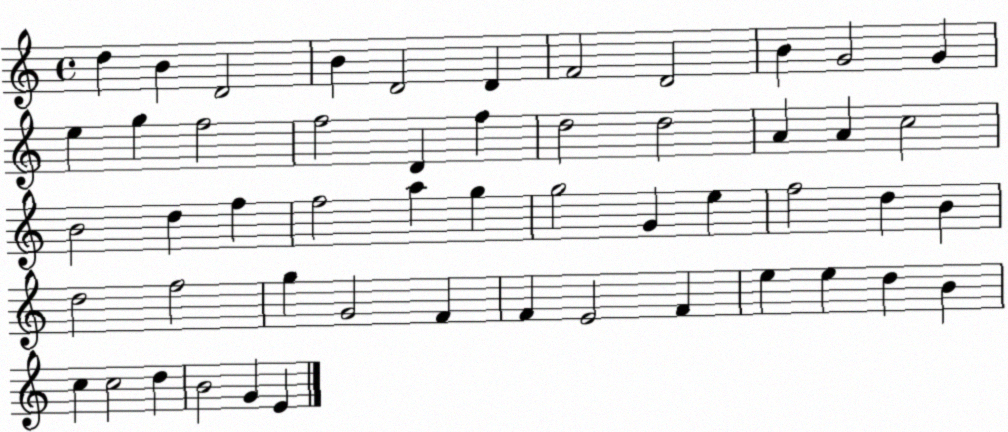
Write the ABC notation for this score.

X:1
T:
M:C
L:1/8
K:C
d2 B2 D4 | B2 D4 D2 | F4 D4 | B2 G4 G2 |
e2 g2 f4 | f4 D2 f2 | d4 d4 | A2 A2 c4 |
B4 d2 f2 | f4 a2 g2 | g4 G2 e2 | f4 d2 B2 |
d4 f4 | g2 G4 F2 | F2 E4 F2 | e2 e2 d2 B2 |
c2 c4 d2 | B4 G2 E2 |]